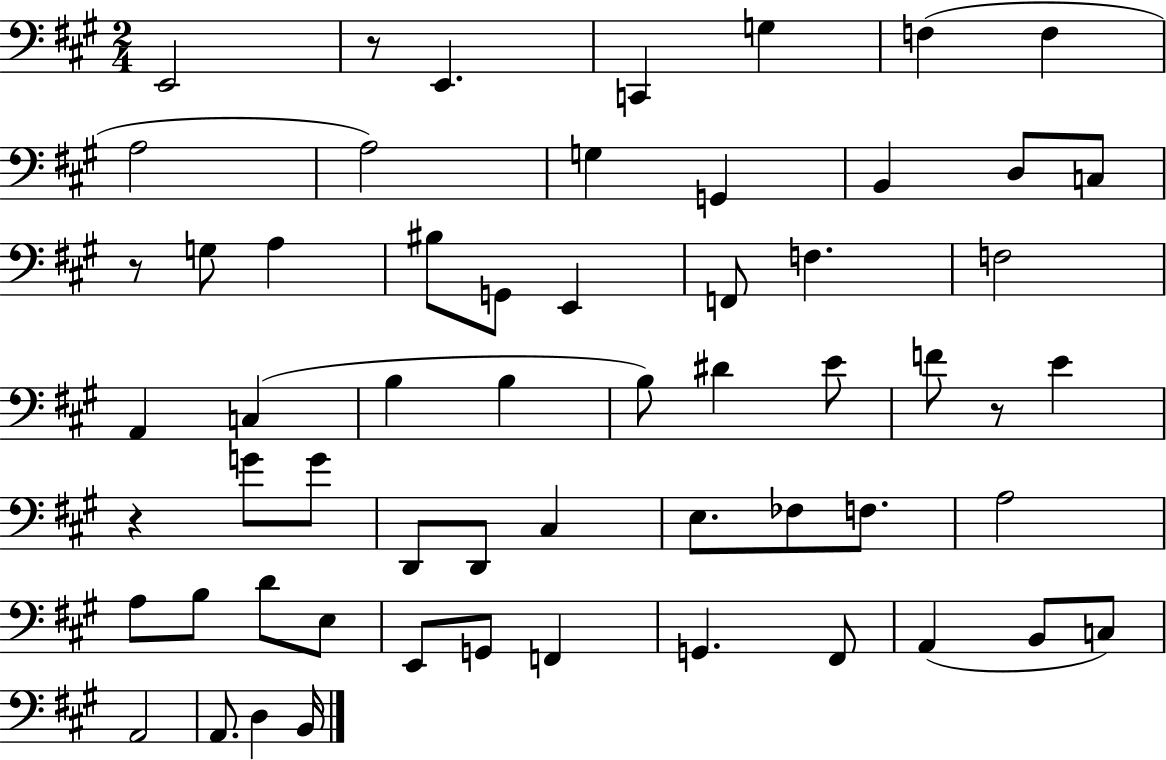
E2/h R/e E2/q. C2/q G3/q F3/q F3/q A3/h A3/h G3/q G2/q B2/q D3/e C3/e R/e G3/e A3/q B#3/e G2/e E2/q F2/e F3/q. F3/h A2/q C3/q B3/q B3/q B3/e D#4/q E4/e F4/e R/e E4/q R/q G4/e G4/e D2/e D2/e C#3/q E3/e. Fb3/e F3/e. A3/h A3/e B3/e D4/e E3/e E2/e G2/e F2/q G2/q. F#2/e A2/q B2/e C3/e A2/h A2/e. D3/q B2/s